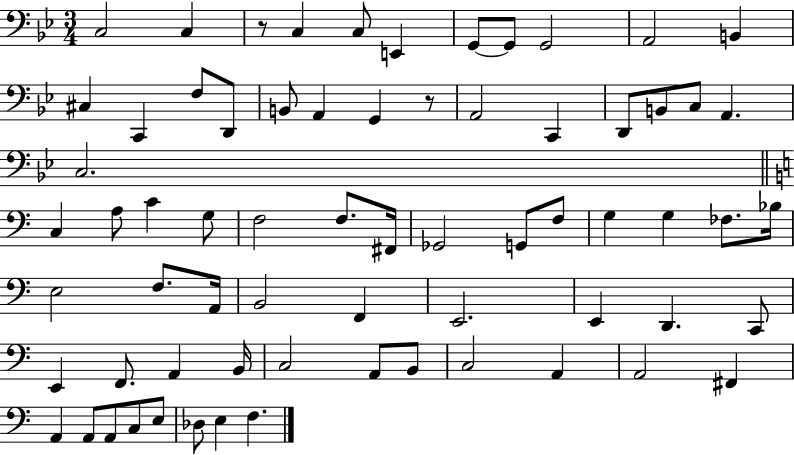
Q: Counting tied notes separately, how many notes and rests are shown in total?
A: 68